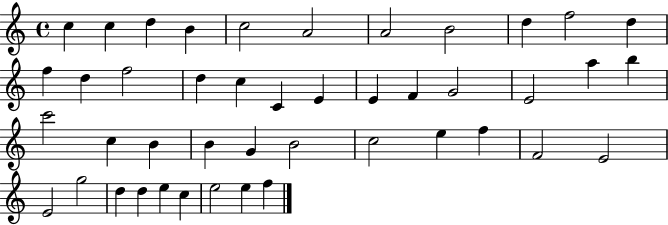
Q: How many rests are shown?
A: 0